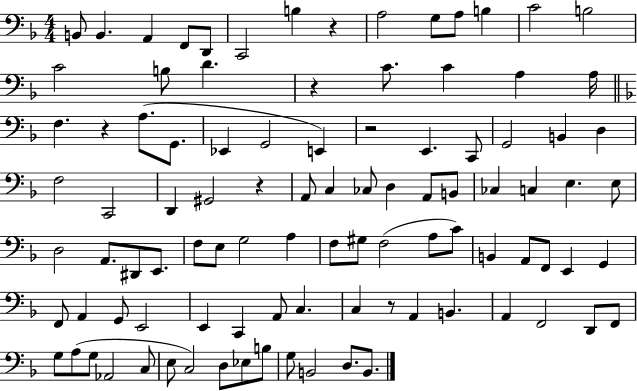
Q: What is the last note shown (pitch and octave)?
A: B2